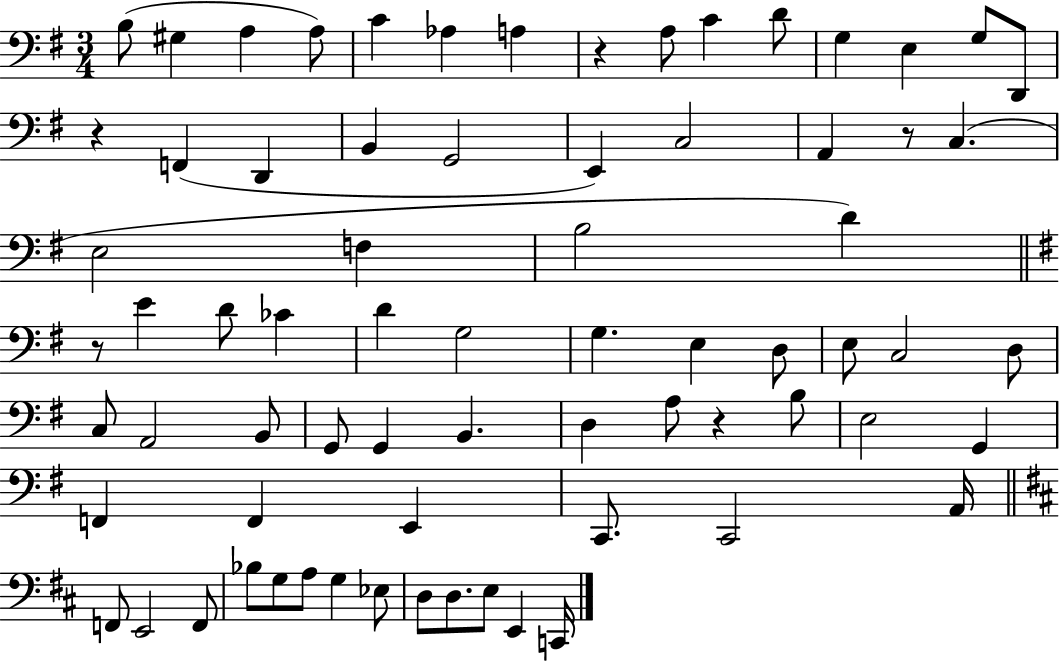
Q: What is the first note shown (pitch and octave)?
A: B3